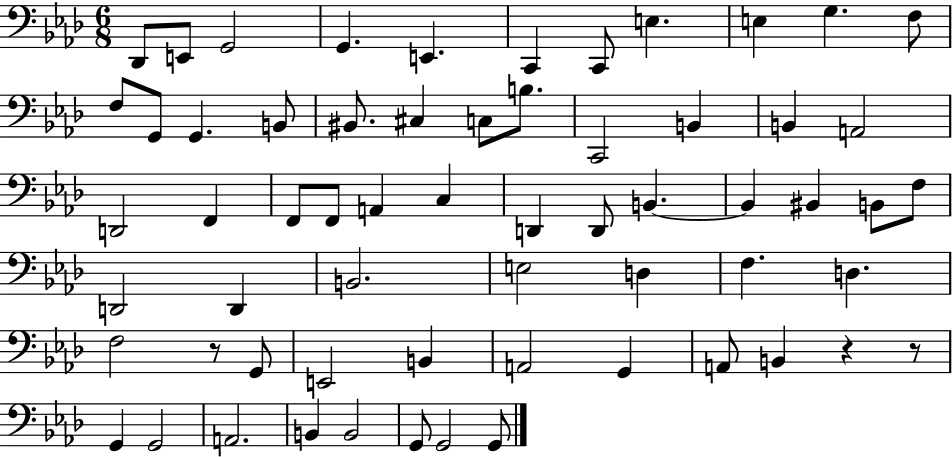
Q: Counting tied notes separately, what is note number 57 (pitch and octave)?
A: G2